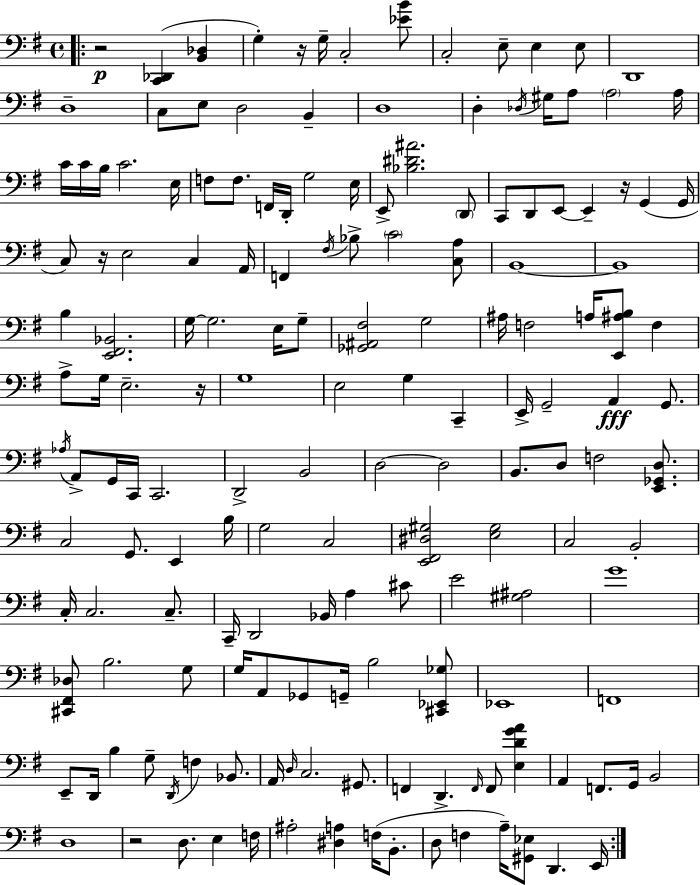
R/h [C2,Db2]/q [B2,Db3]/q G3/q R/s G3/s C3/h [Eb4,B4]/e C3/h E3/e E3/q E3/e D2/w D3/w C3/e E3/e D3/h B2/q D3/w D3/q {Db3/s} G#3/s A3/e A3/h A3/s C4/s C4/s B3/s C4/h. E3/s F3/e F3/e. F2/s D2/s G3/h E3/s E2/e [Bb3,D#4,A#4]/h. D2/e C2/e D2/e E2/e E2/q R/s G2/q G2/s C3/e R/s E3/h C3/q A2/s F2/q {F#3/s} Bb3/e C4/h [C3,A3]/e B2/w B2/w B3/q [E2,F#2,Bb2]/h. G3/s G3/h. E3/s G3/e [Gb2,A#2,F#3]/h G3/h A#3/s F3/h A3/s [E2,A#3,B3]/e F3/q A3/e G3/s E3/h. R/s G3/w E3/h G3/q C2/q E2/s G2/h A2/q G2/e. {Ab3/s} A2/e G2/s C2/s C2/h. D2/h B2/h D3/h D3/h B2/e. D3/e F3/h [E2,Gb2,D3]/e. C3/h G2/e. E2/q B3/s G3/h C3/h [E2,F#2,D#3,G#3]/h [E3,G#3]/h C3/h B2/h C3/s C3/h. C3/e. C2/s D2/h Bb2/s A3/q C#4/e E4/h [G#3,A#3]/h G4/w [C#2,F#2,Db3]/e B3/h. G3/e G3/s A2/e Gb2/e G2/s B3/h [C#2,Eb2,Gb3]/e Eb2/w F2/w E2/e D2/s B3/q G3/e {D2/s} F3/q Bb2/e. A2/s {D3/s} C3/h. G#2/e. F2/q D2/q. {F2/s} F2/e [E3,D4,G4,A4]/q A2/q F2/e. G2/s B2/h D3/w R/h D3/e. E3/q F3/s A#3/h [D#3,A3]/q F3/s B2/e. D3/e F3/q A3/s [G#2,Eb3]/e D2/q. E2/s